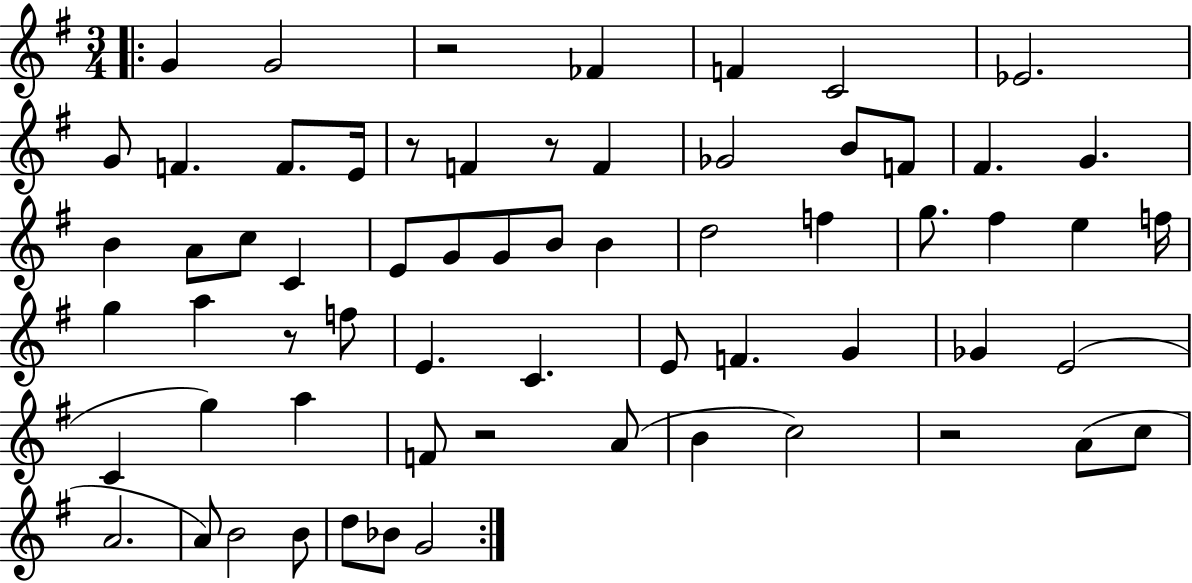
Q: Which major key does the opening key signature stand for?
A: G major